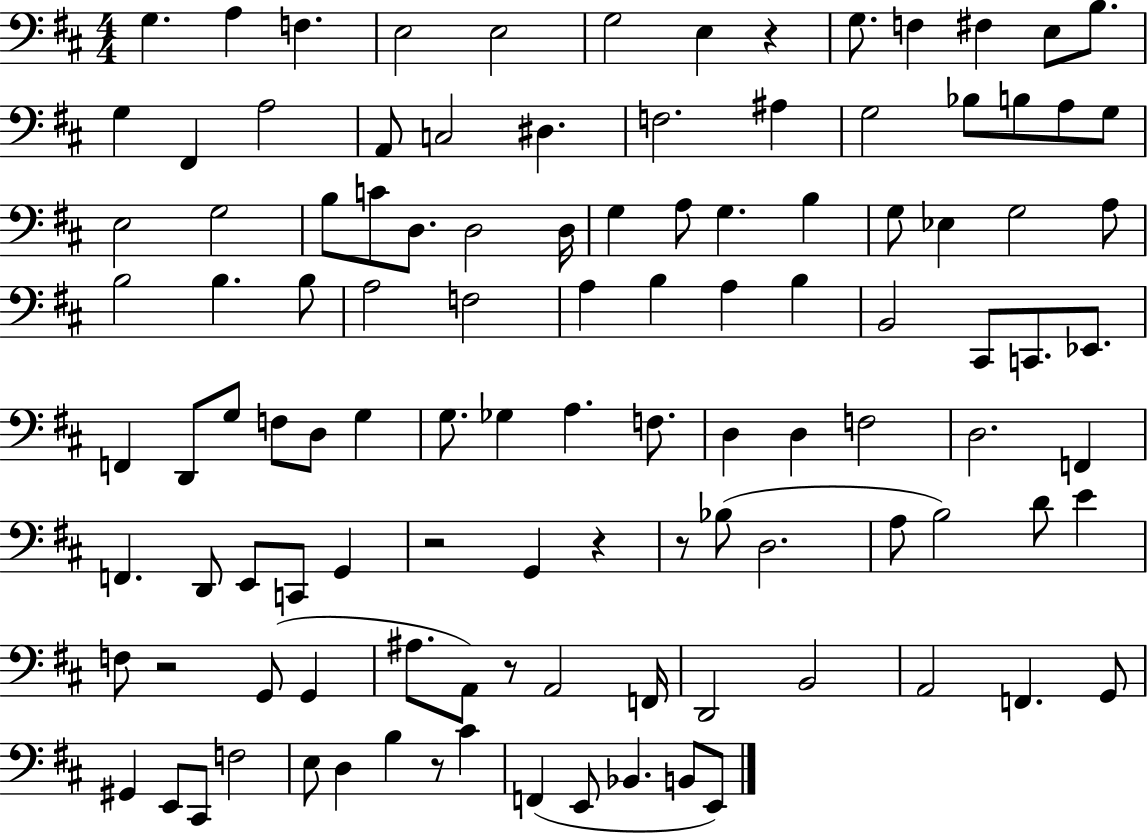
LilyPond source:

{
  \clef bass
  \numericTimeSignature
  \time 4/4
  \key d \major
  g4. a4 f4. | e2 e2 | g2 e4 r4 | g8. f4 fis4 e8 b8. | \break g4 fis,4 a2 | a,8 c2 dis4. | f2. ais4 | g2 bes8 b8 a8 g8 | \break e2 g2 | b8 c'8 d8. d2 d16 | g4 a8 g4. b4 | g8 ees4 g2 a8 | \break b2 b4. b8 | a2 f2 | a4 b4 a4 b4 | b,2 cis,8 c,8. ees,8. | \break f,4 d,8 g8 f8 d8 g4 | g8. ges4 a4. f8. | d4 d4 f2 | d2. f,4 | \break f,4. d,8 e,8 c,8 g,4 | r2 g,4 r4 | r8 bes8( d2. | a8 b2) d'8 e'4 | \break f8 r2 g,8( g,4 | ais8. a,8) r8 a,2 f,16 | d,2 b,2 | a,2 f,4. g,8 | \break gis,4 e,8 cis,8 f2 | e8 d4 b4 r8 cis'4 | f,4( e,8 bes,4. b,8 e,8) | \bar "|."
}